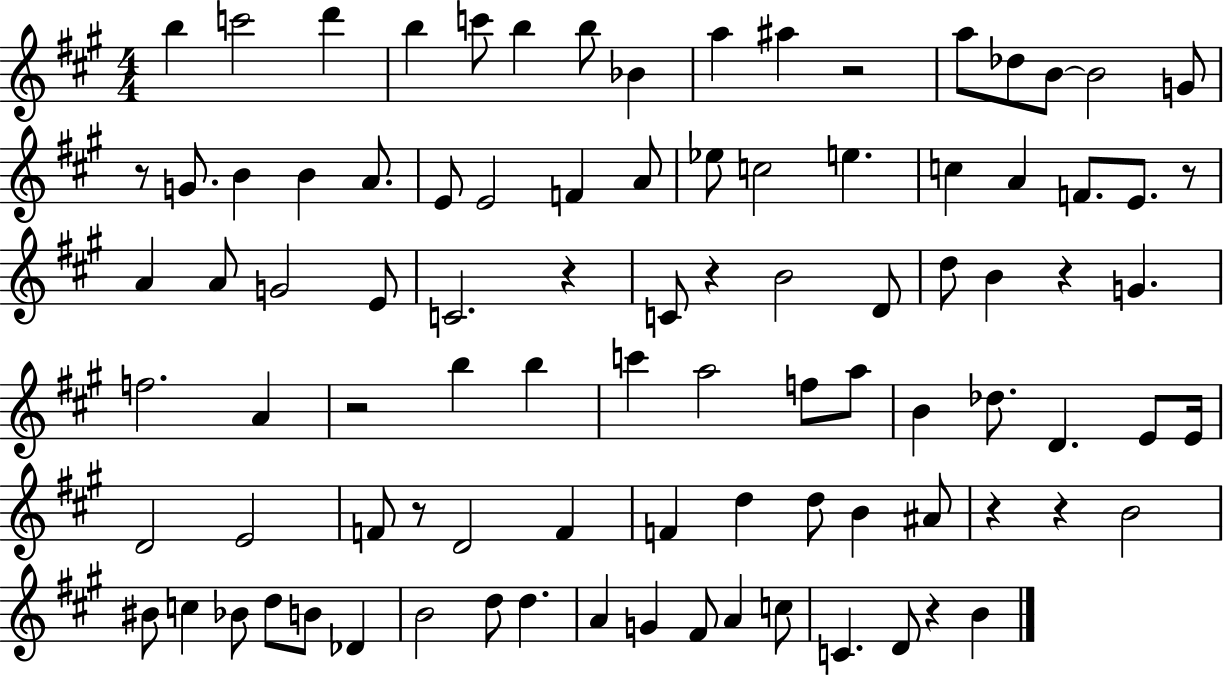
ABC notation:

X:1
T:
M:4/4
L:1/8
K:A
b2 =c'4 d'2 | b2 =c' b2 b _B2 | a2 ^a2 z4 | a _d B- B4 =G |
z =G3/2 B2 B2 A3/2 | E E4 =F2 A | _e =c4 =e3 | =c2 A2 =F3/2 E3/2 z |
A2 A =G4 E | =C6 z2 | =C z2 B4 D | d B2 z2 =G3 |
=f6 A2 | z4 b2 b2 | =c'2 a4 =f a | B2 _d3/2 =D3 E E/2 |
D4 E4 | =F z D4 =F2 | =F2 d2 d B2 ^A | z2 z2 B4 |
^B =c2 _B d =B _D2 | B4 d d3 | A2 =G2 F A2 =c | =C3 D z2 B2 |]